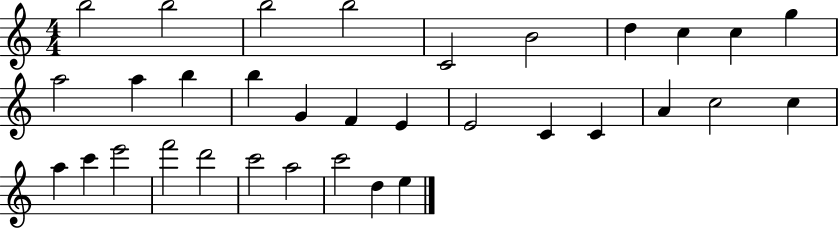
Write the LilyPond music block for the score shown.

{
  \clef treble
  \numericTimeSignature
  \time 4/4
  \key c \major
  b''2 b''2 | b''2 b''2 | c'2 b'2 | d''4 c''4 c''4 g''4 | \break a''2 a''4 b''4 | b''4 g'4 f'4 e'4 | e'2 c'4 c'4 | a'4 c''2 c''4 | \break a''4 c'''4 e'''2 | f'''2 d'''2 | c'''2 a''2 | c'''2 d''4 e''4 | \break \bar "|."
}